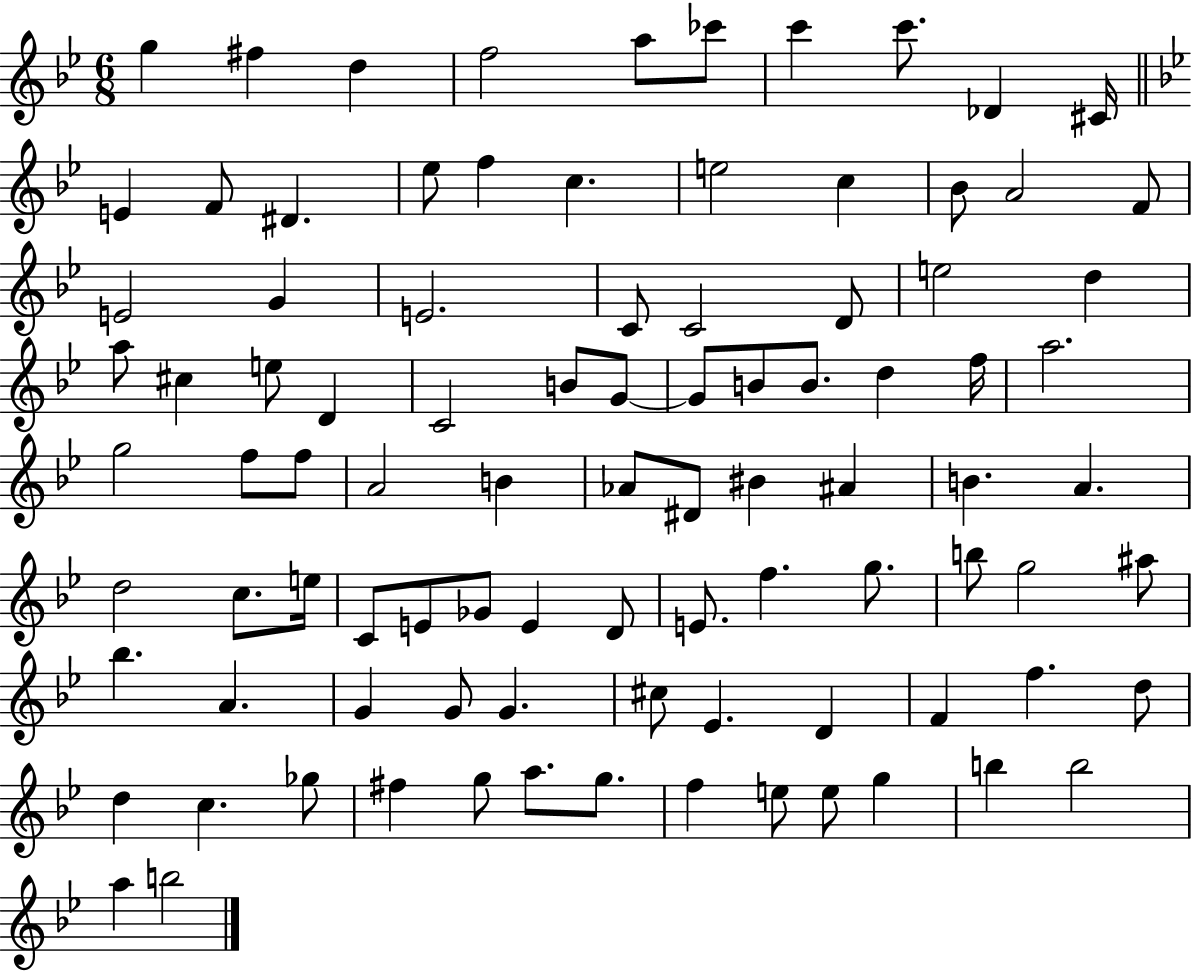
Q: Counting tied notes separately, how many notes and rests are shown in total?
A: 93